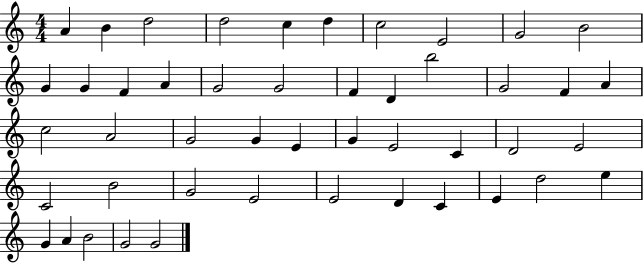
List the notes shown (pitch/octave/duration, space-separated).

A4/q B4/q D5/h D5/h C5/q D5/q C5/h E4/h G4/h B4/h G4/q G4/q F4/q A4/q G4/h G4/h F4/q D4/q B5/h G4/h F4/q A4/q C5/h A4/h G4/h G4/q E4/q G4/q E4/h C4/q D4/h E4/h C4/h B4/h G4/h E4/h E4/h D4/q C4/q E4/q D5/h E5/q G4/q A4/q B4/h G4/h G4/h